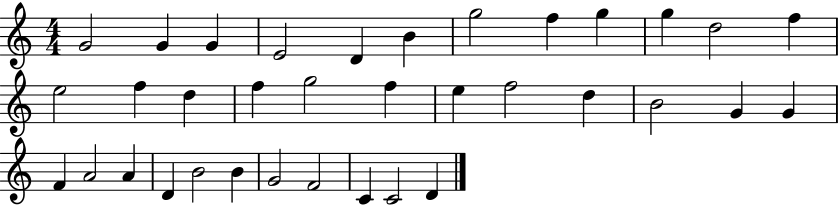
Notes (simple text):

G4/h G4/q G4/q E4/h D4/q B4/q G5/h F5/q G5/q G5/q D5/h F5/q E5/h F5/q D5/q F5/q G5/h F5/q E5/q F5/h D5/q B4/h G4/q G4/q F4/q A4/h A4/q D4/q B4/h B4/q G4/h F4/h C4/q C4/h D4/q